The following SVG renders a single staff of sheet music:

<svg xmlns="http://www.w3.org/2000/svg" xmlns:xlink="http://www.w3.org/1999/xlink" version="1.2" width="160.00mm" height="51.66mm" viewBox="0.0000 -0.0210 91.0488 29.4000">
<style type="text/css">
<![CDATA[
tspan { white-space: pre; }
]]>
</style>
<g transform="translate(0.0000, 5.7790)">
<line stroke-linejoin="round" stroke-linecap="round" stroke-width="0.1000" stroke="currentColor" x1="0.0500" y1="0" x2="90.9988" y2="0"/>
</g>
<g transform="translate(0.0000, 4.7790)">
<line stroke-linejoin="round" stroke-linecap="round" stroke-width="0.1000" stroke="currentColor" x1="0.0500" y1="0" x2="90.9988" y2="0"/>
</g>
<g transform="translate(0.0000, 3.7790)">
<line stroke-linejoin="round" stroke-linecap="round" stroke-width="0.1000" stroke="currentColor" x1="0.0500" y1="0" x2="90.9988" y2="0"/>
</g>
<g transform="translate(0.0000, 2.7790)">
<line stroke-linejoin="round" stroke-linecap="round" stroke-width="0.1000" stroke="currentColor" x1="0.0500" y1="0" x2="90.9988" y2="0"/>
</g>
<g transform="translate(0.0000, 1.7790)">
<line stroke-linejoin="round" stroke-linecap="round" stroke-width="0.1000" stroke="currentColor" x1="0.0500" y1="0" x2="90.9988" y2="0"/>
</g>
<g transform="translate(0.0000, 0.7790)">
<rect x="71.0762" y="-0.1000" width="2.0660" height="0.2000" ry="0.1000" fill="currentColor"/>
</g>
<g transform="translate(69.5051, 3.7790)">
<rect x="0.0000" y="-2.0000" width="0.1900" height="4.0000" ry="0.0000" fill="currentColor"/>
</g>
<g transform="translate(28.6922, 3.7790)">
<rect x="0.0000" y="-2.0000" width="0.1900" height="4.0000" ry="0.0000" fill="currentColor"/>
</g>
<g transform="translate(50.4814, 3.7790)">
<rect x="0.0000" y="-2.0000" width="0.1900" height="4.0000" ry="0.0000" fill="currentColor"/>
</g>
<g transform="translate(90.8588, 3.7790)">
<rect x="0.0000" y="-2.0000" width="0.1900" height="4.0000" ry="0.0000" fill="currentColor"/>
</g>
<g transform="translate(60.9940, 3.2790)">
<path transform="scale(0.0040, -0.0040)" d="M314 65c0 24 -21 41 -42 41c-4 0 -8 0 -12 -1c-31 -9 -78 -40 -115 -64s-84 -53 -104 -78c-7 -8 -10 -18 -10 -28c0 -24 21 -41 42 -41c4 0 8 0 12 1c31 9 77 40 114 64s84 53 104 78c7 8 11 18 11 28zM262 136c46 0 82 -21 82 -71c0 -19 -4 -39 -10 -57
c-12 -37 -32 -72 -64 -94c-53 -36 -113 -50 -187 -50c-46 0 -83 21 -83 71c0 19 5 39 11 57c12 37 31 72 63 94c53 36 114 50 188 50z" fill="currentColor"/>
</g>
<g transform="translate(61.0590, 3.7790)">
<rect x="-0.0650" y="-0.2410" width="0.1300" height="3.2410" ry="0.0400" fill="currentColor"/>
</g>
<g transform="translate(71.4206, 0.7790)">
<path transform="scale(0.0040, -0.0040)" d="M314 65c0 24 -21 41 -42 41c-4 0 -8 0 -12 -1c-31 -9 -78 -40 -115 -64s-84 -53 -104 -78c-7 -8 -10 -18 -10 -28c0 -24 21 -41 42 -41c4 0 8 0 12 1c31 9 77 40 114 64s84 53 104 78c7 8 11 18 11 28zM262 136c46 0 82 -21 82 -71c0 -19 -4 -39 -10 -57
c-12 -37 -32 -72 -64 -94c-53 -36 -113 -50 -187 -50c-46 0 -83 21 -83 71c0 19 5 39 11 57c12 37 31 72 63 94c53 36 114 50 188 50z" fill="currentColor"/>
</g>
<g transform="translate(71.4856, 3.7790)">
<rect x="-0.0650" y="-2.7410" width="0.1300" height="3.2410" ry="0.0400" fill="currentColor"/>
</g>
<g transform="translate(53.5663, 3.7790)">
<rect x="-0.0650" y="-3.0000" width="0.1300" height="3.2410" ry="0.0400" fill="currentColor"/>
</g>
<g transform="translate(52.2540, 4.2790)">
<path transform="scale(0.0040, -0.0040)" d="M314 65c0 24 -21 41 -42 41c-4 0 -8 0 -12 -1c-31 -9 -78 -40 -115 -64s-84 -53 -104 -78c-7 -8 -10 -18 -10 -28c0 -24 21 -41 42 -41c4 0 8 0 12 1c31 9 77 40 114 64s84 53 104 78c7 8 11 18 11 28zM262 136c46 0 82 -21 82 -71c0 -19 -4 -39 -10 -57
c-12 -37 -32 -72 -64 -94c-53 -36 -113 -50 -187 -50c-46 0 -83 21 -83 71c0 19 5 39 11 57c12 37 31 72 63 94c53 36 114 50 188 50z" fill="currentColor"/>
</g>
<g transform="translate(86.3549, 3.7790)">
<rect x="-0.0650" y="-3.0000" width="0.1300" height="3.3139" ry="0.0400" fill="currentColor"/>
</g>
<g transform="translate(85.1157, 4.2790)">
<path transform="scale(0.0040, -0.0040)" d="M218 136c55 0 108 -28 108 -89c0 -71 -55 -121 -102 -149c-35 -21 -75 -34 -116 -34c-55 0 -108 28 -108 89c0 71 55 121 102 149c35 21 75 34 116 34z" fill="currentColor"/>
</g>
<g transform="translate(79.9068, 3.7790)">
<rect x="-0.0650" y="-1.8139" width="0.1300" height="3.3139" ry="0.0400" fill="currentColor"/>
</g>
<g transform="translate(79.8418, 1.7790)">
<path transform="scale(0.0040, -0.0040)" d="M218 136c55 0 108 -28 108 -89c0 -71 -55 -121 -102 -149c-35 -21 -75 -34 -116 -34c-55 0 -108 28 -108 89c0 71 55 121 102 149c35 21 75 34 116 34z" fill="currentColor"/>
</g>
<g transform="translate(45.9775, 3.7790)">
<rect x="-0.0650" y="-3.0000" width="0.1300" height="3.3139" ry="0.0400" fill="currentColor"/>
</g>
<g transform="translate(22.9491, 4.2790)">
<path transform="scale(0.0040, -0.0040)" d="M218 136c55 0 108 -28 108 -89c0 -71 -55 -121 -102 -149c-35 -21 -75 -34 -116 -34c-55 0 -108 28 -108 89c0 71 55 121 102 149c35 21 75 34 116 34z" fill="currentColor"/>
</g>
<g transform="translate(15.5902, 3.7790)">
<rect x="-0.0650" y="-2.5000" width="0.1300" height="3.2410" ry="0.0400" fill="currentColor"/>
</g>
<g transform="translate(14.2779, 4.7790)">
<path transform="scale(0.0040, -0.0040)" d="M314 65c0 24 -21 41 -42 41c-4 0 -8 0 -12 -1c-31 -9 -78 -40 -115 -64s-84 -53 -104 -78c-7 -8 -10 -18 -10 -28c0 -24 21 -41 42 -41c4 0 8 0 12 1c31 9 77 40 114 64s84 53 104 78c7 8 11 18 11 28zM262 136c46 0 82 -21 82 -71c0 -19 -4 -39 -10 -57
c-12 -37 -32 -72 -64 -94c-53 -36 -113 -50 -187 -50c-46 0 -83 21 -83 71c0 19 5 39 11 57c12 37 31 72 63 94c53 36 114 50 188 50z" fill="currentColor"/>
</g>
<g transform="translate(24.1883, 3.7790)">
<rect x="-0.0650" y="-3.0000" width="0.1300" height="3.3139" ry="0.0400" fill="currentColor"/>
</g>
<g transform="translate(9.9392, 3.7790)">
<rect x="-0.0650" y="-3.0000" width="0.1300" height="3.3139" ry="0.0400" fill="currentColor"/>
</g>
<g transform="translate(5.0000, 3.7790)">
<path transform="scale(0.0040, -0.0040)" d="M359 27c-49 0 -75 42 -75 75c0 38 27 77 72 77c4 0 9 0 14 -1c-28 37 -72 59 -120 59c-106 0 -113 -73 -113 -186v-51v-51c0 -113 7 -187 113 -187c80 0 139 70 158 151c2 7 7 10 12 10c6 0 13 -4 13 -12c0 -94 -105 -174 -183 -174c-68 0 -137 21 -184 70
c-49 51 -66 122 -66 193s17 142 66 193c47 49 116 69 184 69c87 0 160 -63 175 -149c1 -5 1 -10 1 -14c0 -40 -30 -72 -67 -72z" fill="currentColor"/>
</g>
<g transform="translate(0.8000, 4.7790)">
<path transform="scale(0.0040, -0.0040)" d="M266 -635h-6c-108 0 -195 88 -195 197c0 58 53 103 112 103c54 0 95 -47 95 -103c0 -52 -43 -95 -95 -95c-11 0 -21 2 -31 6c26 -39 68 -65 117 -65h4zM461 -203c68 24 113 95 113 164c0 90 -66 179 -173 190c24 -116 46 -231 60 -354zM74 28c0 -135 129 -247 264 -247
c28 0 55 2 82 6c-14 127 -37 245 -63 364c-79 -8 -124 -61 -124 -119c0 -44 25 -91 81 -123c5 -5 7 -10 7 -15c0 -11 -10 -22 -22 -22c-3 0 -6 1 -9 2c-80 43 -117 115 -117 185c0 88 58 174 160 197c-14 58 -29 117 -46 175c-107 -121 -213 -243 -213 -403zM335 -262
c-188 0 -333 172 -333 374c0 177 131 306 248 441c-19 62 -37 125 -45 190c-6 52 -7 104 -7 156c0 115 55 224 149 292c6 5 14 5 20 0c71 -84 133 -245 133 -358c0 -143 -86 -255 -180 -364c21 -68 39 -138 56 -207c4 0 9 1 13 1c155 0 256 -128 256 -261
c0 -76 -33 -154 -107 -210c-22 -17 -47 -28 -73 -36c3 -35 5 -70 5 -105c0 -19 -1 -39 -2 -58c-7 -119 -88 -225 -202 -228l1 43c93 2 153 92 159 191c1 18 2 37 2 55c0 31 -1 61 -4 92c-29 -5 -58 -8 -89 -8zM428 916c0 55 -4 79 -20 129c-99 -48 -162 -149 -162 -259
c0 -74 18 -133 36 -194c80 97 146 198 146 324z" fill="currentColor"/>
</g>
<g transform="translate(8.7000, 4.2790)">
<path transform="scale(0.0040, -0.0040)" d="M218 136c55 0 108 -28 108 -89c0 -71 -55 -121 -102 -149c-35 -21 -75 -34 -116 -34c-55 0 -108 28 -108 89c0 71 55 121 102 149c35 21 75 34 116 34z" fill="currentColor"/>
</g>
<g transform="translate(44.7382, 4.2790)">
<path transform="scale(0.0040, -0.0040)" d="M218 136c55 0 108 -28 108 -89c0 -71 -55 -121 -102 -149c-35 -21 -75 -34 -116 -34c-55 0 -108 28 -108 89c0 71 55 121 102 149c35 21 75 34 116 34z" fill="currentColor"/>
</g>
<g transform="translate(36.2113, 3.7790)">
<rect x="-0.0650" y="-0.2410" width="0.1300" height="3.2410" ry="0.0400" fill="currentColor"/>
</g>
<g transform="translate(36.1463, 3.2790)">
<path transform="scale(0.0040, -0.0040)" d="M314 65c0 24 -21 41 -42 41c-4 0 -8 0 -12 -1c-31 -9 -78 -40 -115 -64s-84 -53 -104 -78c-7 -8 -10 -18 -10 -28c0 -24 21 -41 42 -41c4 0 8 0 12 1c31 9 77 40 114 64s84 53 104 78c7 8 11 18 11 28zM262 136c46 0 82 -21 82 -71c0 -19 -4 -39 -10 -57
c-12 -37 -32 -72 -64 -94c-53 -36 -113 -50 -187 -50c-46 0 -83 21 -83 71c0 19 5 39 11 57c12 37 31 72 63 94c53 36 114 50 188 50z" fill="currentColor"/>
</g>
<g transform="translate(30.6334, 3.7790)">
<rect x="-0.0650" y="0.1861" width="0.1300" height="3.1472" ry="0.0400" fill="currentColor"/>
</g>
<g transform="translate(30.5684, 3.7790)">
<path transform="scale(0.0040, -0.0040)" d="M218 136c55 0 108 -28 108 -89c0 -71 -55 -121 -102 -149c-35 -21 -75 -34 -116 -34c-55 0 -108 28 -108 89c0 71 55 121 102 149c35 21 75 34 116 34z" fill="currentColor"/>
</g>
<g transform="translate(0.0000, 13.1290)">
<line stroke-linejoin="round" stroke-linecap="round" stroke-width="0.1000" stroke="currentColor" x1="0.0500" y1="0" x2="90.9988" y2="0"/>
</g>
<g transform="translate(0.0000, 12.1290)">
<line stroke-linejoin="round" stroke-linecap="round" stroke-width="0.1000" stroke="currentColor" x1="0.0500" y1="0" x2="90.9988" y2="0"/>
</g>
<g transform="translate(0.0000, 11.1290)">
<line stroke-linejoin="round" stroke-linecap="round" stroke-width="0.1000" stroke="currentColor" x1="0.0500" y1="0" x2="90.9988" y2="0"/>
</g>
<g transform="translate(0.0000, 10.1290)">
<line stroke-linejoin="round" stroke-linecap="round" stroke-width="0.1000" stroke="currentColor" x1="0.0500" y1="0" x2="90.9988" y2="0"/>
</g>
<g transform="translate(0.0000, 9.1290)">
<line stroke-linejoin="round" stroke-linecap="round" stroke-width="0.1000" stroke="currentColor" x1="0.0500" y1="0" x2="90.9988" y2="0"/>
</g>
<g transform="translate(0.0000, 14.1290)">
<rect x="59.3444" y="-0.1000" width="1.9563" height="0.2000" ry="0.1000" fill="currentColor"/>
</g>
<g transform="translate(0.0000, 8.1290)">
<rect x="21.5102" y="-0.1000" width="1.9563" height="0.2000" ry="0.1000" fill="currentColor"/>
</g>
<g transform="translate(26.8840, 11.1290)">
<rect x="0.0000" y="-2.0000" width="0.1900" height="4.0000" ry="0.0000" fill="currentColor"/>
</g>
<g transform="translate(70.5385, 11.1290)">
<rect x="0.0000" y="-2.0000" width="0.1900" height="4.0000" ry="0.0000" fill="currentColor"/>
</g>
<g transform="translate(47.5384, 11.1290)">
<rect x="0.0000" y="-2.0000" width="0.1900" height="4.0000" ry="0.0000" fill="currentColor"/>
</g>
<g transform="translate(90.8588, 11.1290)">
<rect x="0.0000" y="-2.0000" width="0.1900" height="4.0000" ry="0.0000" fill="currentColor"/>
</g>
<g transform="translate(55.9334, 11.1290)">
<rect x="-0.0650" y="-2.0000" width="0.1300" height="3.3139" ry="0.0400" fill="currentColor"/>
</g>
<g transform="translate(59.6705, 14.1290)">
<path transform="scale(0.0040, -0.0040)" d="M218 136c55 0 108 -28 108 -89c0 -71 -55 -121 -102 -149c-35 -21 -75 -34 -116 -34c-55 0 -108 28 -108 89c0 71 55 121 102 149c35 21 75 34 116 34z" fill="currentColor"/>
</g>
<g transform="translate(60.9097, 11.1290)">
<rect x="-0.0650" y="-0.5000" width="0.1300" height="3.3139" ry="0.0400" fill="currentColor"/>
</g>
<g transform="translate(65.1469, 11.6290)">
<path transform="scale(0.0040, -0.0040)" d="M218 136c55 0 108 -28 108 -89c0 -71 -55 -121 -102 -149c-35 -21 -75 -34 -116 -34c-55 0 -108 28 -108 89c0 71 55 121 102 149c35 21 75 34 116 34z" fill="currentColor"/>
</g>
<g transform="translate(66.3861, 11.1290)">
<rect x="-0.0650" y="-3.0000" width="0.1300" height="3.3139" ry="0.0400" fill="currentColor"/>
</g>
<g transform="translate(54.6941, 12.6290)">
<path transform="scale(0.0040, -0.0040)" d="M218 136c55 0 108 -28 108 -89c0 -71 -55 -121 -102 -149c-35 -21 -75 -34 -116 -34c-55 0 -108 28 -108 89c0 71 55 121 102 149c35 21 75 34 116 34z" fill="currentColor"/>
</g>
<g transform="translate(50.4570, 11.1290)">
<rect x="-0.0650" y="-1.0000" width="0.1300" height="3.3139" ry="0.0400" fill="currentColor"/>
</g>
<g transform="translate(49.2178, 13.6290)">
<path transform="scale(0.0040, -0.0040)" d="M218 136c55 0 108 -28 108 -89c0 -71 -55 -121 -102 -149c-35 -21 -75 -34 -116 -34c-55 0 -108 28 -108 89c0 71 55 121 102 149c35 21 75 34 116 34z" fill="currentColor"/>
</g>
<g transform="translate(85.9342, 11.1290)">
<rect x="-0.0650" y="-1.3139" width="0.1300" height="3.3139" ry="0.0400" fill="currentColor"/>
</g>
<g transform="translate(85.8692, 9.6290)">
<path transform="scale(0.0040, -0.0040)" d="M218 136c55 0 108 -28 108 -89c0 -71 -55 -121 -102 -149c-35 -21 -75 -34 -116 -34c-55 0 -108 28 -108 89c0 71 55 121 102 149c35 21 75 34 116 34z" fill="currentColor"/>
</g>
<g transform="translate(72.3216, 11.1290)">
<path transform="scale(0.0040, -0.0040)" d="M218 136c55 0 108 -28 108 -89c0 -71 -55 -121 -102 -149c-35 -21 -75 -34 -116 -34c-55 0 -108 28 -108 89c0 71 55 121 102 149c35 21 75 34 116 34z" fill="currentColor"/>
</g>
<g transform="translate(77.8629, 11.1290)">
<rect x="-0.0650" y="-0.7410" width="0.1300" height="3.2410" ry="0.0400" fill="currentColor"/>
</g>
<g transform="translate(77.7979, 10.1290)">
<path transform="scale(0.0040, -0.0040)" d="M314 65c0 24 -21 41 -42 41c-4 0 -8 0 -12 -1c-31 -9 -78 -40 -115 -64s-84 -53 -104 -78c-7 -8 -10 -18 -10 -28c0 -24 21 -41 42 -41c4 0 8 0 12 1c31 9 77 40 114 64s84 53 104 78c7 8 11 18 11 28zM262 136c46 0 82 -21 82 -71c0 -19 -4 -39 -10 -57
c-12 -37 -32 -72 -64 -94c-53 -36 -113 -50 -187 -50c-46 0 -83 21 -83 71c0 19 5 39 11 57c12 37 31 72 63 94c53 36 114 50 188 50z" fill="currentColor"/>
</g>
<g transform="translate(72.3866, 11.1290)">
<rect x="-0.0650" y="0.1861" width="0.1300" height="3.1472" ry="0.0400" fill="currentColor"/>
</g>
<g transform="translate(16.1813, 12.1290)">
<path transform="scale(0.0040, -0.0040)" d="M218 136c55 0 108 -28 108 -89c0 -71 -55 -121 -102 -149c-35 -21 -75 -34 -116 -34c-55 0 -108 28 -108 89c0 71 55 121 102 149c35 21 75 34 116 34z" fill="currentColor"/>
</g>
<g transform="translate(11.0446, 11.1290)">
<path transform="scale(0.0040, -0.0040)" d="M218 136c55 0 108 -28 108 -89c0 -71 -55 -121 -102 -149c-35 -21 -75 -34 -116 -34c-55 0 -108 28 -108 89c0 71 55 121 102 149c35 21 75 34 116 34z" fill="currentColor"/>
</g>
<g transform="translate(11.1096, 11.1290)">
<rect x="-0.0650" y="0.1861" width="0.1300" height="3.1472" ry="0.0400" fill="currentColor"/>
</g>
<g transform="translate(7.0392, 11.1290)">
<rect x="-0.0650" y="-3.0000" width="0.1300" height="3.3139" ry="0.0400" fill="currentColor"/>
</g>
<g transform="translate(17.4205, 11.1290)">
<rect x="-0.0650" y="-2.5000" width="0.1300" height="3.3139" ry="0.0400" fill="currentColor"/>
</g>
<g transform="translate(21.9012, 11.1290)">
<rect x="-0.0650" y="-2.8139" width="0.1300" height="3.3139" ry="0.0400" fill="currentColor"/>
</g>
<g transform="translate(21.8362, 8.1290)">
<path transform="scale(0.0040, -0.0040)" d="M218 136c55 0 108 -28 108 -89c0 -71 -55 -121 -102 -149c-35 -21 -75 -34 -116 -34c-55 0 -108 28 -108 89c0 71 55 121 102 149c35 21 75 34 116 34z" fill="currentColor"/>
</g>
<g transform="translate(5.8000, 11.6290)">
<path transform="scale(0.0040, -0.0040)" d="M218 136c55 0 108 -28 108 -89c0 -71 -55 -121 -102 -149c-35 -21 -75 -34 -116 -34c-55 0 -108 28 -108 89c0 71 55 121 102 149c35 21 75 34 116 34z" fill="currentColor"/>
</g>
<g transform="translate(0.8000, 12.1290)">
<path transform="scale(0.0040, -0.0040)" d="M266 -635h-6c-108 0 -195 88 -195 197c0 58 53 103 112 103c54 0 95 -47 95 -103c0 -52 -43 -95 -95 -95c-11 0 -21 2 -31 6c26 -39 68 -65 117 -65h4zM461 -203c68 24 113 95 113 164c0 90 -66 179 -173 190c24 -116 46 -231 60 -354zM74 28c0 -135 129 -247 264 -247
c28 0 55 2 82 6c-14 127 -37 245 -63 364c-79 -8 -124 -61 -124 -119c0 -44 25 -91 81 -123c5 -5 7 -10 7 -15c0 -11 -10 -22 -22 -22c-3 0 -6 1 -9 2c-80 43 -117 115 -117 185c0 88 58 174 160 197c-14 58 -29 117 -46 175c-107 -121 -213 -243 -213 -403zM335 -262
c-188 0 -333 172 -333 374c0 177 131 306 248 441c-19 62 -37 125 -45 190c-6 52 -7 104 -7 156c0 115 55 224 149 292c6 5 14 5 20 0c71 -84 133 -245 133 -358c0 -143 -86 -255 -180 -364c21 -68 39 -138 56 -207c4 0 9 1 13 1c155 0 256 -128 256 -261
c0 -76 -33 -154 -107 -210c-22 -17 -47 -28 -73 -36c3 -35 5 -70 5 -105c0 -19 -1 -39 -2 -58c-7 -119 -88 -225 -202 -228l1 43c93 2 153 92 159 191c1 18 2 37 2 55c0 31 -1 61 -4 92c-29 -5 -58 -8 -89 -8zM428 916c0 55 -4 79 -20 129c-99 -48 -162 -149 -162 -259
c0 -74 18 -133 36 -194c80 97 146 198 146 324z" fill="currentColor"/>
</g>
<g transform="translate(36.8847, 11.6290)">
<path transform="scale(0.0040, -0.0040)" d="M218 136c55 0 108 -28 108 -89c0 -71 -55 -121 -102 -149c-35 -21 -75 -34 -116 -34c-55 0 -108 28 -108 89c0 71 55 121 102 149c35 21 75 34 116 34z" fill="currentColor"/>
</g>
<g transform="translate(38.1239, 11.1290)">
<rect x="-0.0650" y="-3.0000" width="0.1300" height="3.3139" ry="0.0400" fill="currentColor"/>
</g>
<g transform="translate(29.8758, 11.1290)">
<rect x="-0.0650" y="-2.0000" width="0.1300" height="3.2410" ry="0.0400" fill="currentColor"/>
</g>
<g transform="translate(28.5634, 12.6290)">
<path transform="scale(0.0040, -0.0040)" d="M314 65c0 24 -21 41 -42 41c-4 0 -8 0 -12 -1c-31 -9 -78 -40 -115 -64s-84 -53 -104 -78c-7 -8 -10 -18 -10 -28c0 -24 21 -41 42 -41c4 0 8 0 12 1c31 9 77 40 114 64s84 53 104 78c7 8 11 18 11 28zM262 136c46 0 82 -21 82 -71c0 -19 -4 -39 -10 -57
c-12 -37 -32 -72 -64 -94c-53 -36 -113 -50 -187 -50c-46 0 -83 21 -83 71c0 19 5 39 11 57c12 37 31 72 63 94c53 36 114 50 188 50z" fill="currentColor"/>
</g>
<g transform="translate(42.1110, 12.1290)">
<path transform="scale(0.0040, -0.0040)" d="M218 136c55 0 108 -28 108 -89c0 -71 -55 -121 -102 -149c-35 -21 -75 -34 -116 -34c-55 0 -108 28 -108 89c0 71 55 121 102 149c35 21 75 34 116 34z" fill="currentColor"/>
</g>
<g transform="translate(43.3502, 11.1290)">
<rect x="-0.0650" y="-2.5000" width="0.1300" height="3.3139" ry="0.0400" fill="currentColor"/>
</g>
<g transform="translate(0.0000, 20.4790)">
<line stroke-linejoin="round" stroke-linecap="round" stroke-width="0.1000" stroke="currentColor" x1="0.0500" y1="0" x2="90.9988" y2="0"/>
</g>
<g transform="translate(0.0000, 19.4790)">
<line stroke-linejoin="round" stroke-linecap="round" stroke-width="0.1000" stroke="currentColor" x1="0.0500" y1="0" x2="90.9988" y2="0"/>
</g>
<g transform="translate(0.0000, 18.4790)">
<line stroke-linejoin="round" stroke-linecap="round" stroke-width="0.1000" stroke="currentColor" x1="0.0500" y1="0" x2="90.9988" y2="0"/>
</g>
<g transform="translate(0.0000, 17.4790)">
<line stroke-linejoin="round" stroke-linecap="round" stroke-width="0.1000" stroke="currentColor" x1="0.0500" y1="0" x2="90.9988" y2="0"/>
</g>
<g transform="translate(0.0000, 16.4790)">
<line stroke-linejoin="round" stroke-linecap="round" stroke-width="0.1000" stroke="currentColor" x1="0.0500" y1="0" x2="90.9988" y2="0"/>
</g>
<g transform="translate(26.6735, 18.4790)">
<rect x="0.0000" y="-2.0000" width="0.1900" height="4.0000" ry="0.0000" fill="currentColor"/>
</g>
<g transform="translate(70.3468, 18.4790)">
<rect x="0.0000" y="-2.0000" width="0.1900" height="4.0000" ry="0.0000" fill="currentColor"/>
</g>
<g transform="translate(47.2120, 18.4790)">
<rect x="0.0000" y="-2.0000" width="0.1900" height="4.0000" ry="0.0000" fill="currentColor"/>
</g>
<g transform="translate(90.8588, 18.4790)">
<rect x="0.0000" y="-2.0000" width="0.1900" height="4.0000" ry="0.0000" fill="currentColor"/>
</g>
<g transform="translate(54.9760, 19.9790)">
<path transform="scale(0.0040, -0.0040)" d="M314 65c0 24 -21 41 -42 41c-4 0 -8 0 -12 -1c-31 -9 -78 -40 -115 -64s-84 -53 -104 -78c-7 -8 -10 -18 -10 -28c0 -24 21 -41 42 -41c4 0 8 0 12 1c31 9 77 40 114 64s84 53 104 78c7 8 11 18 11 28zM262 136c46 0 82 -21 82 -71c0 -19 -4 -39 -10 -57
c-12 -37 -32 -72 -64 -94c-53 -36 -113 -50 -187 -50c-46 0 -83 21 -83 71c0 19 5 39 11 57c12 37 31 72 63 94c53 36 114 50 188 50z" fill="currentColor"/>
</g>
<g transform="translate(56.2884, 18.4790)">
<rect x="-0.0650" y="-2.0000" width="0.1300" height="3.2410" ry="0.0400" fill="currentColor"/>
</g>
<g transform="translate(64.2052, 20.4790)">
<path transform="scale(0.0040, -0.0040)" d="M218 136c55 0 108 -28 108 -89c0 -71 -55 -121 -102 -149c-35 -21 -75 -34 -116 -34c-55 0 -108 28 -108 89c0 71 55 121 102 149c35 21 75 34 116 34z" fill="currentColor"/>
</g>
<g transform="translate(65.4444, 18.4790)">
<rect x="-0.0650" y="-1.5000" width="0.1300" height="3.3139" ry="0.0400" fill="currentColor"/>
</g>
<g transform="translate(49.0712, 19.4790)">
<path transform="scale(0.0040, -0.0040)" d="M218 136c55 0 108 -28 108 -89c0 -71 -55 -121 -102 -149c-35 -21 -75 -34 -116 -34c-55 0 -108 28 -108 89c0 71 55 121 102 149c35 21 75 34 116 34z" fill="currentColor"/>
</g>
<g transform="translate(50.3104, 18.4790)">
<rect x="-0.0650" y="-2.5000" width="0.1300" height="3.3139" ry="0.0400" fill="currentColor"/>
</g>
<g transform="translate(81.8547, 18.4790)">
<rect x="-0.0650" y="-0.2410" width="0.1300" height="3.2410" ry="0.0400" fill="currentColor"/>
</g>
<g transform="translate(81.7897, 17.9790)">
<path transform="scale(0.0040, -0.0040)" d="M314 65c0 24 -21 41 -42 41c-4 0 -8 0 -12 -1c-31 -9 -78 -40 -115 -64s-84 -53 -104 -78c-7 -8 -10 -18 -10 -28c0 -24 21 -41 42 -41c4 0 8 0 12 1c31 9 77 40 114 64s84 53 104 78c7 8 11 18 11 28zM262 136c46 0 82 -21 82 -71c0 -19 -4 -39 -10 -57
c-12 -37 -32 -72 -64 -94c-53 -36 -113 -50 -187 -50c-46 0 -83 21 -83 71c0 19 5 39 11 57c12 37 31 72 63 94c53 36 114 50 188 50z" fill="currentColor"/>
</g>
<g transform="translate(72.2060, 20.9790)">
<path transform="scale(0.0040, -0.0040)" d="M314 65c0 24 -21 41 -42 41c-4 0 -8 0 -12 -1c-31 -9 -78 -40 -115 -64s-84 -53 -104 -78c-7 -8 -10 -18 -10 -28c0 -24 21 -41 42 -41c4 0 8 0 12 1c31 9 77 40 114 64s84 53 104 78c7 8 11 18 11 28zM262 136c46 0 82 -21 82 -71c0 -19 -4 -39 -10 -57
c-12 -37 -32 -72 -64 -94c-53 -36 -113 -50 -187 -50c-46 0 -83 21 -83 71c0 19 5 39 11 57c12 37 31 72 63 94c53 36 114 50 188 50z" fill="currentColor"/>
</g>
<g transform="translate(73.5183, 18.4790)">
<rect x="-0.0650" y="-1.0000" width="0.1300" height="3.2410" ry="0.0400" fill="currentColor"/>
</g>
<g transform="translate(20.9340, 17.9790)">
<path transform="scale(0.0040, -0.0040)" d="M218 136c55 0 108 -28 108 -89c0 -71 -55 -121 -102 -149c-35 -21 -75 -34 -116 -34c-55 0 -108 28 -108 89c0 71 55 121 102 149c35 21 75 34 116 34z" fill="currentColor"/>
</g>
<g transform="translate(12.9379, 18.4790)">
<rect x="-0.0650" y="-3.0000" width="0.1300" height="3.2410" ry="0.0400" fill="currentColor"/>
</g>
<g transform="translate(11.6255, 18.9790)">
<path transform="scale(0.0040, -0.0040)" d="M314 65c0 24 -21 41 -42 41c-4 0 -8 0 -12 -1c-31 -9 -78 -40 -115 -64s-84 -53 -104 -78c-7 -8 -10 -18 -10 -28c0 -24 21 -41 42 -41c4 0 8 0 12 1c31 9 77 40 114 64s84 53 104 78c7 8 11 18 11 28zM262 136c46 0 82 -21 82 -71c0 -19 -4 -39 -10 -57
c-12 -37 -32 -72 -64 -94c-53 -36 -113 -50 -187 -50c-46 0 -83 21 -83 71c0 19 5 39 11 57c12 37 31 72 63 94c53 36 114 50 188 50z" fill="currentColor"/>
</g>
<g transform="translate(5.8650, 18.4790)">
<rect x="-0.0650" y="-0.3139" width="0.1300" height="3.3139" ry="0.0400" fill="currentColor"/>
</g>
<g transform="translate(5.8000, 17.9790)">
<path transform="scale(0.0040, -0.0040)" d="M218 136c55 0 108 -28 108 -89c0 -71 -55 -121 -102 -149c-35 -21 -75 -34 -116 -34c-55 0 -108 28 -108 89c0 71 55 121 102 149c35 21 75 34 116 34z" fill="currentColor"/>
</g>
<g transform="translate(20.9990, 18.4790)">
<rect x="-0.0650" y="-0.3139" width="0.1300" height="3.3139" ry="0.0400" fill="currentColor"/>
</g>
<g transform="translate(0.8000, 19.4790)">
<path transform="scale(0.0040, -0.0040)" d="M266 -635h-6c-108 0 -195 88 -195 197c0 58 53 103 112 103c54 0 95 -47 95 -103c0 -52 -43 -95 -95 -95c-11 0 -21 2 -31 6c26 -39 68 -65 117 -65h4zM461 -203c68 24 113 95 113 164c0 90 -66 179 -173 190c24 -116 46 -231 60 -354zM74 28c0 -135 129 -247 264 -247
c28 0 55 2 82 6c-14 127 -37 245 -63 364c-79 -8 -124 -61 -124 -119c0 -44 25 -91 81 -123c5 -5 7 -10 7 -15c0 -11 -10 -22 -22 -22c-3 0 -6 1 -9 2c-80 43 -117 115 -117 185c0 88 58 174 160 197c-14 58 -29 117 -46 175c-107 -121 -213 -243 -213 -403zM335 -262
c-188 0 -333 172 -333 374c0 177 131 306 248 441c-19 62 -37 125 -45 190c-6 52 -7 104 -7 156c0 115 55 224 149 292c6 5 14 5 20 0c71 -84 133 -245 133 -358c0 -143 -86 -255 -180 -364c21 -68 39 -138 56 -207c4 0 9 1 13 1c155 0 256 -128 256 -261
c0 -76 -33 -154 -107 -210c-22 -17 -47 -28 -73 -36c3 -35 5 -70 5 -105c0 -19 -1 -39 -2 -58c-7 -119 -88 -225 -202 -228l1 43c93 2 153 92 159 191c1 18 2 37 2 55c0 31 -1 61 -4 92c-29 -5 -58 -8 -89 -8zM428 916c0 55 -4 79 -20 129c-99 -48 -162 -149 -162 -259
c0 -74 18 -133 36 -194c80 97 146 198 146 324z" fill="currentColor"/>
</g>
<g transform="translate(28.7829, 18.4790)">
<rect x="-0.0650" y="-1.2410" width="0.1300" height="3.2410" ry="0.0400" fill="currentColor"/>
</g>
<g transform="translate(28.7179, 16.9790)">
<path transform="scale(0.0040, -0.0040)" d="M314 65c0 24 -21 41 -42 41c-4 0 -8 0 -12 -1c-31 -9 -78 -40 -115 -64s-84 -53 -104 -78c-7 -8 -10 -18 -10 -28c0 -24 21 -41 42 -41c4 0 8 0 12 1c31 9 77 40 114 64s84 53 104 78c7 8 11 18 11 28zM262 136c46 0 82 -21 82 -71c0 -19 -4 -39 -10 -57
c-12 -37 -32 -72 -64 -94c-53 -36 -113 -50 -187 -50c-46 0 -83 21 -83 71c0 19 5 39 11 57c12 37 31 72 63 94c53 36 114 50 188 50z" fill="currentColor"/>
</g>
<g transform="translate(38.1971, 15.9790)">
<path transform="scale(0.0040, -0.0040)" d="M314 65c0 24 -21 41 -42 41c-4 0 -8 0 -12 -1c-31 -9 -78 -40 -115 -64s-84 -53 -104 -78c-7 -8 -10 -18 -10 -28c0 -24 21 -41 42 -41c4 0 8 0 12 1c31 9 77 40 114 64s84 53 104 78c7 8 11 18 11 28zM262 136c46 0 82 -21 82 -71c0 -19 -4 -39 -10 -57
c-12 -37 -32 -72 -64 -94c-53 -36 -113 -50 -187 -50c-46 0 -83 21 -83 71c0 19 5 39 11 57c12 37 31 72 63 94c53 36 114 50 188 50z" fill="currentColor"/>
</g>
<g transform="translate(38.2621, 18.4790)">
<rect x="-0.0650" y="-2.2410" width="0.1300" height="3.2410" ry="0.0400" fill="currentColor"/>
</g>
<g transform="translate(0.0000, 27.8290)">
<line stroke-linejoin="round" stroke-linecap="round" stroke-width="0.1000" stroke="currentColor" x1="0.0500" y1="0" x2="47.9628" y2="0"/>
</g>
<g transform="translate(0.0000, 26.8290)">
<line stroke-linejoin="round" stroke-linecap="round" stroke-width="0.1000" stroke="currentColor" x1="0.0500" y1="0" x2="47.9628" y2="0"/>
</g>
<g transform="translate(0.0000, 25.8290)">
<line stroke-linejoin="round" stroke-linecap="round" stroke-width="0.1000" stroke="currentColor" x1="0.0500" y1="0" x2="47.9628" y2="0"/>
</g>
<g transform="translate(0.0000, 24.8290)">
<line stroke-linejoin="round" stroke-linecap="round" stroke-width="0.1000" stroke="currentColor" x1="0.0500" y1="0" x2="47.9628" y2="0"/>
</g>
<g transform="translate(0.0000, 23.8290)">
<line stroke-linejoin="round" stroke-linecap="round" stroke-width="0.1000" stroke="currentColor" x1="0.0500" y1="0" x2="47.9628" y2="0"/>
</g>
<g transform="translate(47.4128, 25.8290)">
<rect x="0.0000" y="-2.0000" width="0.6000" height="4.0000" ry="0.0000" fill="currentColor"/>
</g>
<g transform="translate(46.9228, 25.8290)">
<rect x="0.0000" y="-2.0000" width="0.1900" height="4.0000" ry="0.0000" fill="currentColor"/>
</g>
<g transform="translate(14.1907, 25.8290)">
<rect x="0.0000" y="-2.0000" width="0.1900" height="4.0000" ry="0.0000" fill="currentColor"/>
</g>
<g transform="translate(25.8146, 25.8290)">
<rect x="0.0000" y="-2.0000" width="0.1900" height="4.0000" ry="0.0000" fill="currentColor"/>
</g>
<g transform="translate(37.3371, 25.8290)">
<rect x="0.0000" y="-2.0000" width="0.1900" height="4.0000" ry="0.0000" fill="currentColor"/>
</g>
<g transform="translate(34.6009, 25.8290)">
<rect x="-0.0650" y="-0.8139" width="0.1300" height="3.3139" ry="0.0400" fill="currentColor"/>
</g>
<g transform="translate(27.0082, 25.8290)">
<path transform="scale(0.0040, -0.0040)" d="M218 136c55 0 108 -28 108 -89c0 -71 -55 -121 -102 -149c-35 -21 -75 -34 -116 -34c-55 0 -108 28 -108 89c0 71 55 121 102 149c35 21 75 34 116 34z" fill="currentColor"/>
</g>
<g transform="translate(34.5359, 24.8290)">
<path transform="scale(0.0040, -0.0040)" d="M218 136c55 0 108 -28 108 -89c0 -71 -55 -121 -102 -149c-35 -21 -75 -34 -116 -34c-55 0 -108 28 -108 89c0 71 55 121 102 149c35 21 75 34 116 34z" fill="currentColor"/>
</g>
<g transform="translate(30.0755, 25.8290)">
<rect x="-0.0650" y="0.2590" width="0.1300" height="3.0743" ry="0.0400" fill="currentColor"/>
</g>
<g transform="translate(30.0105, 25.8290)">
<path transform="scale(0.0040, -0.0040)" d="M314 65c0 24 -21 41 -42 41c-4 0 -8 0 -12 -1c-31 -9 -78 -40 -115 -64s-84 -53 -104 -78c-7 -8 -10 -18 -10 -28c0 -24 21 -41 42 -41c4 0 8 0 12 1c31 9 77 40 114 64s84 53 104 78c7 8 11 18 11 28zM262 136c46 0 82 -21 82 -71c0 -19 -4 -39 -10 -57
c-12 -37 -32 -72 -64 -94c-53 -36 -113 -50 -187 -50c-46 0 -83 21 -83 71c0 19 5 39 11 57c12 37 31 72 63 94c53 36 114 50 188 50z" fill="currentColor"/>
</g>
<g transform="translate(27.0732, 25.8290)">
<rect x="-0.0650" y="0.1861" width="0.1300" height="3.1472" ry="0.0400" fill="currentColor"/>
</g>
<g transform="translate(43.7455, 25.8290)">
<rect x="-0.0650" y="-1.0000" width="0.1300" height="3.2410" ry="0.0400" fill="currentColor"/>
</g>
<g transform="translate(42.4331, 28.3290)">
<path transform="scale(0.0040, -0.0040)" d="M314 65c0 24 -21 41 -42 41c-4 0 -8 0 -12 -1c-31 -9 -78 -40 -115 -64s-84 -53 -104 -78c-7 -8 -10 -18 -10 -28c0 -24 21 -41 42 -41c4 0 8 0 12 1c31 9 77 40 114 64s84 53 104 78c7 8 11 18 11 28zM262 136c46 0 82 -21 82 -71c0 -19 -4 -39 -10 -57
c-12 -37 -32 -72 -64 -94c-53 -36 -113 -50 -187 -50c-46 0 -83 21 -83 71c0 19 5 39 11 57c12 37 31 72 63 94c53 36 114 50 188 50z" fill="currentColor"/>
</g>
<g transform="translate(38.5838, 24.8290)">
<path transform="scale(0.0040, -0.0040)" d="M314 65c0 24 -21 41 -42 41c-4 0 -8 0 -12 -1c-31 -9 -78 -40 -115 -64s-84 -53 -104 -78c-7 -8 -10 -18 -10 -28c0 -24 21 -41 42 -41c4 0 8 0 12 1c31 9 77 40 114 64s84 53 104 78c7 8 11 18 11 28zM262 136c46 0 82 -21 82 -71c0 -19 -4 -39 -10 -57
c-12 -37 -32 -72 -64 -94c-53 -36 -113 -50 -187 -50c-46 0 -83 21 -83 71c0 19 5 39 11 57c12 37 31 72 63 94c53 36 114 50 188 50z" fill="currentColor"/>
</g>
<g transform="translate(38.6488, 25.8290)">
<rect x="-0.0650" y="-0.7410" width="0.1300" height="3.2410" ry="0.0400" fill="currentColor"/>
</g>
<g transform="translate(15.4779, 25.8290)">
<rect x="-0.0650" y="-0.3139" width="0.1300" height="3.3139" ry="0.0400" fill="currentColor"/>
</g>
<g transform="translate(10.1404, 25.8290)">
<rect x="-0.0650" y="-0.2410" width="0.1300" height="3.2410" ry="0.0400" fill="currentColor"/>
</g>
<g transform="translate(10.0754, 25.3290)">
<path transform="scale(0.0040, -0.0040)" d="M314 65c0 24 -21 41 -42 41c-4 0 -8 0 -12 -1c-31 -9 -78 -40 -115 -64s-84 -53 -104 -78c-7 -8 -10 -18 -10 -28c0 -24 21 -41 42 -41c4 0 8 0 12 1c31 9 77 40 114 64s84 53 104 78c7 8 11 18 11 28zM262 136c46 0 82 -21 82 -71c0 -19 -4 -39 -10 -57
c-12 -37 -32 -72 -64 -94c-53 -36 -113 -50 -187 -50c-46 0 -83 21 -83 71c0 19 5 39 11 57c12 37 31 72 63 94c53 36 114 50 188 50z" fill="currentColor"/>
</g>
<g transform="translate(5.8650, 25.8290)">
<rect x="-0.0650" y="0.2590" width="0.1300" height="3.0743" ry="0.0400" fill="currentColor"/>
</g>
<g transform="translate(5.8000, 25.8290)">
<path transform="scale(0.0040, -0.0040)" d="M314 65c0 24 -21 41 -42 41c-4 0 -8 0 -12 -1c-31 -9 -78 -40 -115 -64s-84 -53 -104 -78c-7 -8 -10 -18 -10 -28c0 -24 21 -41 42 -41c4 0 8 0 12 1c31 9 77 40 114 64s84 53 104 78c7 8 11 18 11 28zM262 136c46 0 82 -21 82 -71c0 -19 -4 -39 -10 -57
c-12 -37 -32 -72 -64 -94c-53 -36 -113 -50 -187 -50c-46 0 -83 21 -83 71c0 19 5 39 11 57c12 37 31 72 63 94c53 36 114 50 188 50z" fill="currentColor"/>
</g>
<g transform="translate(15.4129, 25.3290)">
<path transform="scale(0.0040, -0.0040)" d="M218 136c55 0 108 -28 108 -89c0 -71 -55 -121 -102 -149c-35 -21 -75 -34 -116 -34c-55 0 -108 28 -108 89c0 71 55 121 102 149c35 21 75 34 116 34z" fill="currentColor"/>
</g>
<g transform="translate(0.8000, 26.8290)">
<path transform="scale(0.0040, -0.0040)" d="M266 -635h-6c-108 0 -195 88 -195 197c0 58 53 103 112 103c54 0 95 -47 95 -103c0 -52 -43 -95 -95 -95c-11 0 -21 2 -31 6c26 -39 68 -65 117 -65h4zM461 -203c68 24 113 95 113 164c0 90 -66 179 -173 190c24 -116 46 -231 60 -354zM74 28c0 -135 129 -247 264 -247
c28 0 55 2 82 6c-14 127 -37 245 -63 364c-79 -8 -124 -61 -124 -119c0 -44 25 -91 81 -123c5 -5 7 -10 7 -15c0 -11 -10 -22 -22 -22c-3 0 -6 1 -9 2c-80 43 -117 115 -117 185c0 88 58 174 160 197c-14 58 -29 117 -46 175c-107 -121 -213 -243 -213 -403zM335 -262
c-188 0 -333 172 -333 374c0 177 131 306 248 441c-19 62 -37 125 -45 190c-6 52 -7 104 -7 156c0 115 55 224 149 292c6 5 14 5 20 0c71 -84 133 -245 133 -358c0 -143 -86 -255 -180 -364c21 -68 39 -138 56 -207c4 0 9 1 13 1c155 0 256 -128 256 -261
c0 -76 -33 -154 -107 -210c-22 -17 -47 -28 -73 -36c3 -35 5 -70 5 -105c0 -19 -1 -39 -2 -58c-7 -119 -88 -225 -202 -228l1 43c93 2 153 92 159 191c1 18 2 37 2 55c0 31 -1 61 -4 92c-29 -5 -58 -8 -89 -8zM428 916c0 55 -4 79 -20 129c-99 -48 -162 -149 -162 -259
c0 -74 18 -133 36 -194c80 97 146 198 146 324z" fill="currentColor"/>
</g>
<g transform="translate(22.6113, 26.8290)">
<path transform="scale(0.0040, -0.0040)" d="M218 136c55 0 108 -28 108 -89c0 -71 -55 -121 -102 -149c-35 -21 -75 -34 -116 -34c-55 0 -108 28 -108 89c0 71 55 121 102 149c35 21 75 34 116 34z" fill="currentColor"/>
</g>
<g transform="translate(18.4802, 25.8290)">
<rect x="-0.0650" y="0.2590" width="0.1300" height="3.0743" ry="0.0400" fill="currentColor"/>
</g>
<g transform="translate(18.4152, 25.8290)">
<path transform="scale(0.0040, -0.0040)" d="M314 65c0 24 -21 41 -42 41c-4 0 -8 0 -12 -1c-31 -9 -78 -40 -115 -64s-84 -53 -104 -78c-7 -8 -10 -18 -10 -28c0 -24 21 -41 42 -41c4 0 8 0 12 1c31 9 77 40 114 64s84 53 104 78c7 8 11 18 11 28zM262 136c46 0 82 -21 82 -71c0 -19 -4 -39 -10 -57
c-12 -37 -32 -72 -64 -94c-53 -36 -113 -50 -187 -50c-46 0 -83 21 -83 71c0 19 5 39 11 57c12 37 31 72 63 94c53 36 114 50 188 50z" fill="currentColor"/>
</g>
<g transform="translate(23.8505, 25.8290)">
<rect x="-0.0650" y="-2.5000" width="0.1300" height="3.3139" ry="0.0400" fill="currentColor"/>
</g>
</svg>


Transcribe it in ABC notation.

X:1
T:
M:C
L:1/8
K:C
A2 G4 A2 | B2 c4 A2 | A4 c4 | a4 f2 A2 |
A2 B2 G2 a2 | F4 A2 G2 | D2 F2 C2 A2 | B2 d4 e2 |
c2 A4 c2 | e4 g4 | G2 F4 E2 | D4 c4 |
B4 c4 | c2 B4 G2 | B2 B4 d2 | d4 D4 |]